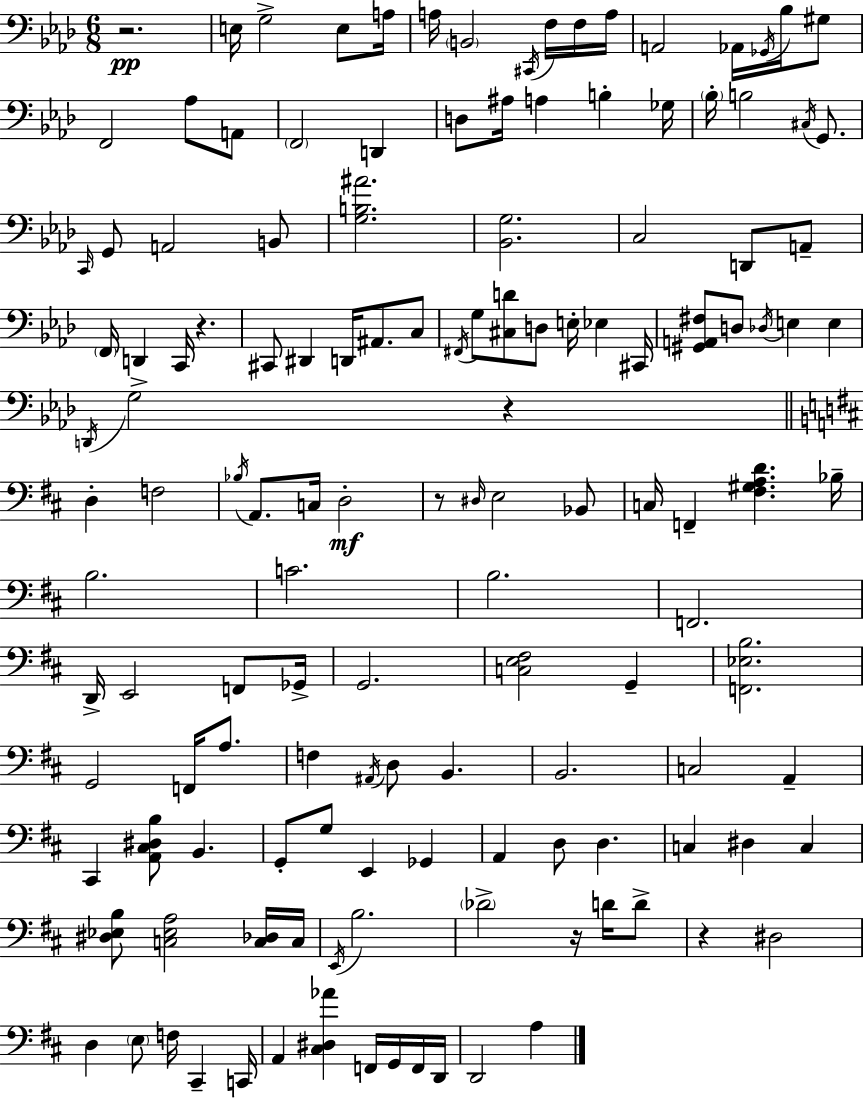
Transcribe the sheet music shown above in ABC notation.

X:1
T:
M:6/8
L:1/8
K:Ab clef=bass
!pp!z6 | =E,/2 !accent!G,4 =E, =A,/2 | =A,/2 =B,,4 {/^C,,/2} F,/2 F,/2 =A,/2 | =A,,4 _A,,/2 {/_G,,/2} B,/2 ^G, |
F,,4 A, =A,, | F,,4 =D,,2 | =D, ^A,/2 =A,2 .=B,2 _G,/2 | .B,/2 =B,4 {/^C,/2} G,,3/2 |
{C,,/2} G,, =A,,4 =B,, | [G,=B,^A]6 | [B,,G,]6 | C,4 =D,, !tenuto!=A,, |
F,,/2 !accent!=D,,2 C,,/2 z3 | ^C,, ^D,,2 =D,,/2 ^A,,3/2 =C, | {/^F,,/2} G, [^C,=D] =D, .=E,/2 _E,2 ^C,,/2 | [^G,,=A,,^F,] =D, {/_D,/2} =E,2 =E,2 |
{/=D,,/2} G,4 z2 ||
K:D clef=bass
.D,2 =F,4 | {/_B,/2} A,,3/2 =C,/2 !mf!.D,4 | z {^D,/2} E,4 _B,, | =C,/2 !tenuto!=F,,2 [^F,^G,A,D]3 !tenuto!_B,/2 |
B,6 | =C6 | B,6 | =F,,6 |
!accent!D,,/2 E,,4 =F,, !accent!_G,,/2 | G,,6 | [=C,E,F,]4 !tenuto!G,,2 | [=F,,_E,B,]6 |
G,,4 =F,,/2 A,3/2 | =F,2 {/^A,,/2} D, B,,3 | B,,6 | =C,4 !tenuto!A,,2 |
C,,2 [A,,C,^D,B,] B,,3 | .G,, G, E,,2 _G,,2 | A,,2 D, D,3 | =C,2 ^D,2 =C,2 |
[^D,_E,B,] [=C,_E,A,]4 [=C,_D,]/2 =C,/2 | {/E,,/2} B,6 | !accent!_D4 z/2 =D/2 !accent!=D | z2 ^D,4 |
D,2 E, =F,/2 !tenuto!C,,2 =C,,/2 | A,,2 [C,^D,_A]2 =F,,/2 G,,/2 =F,,/2 =D,,/2 | D,,4 A,2 |]